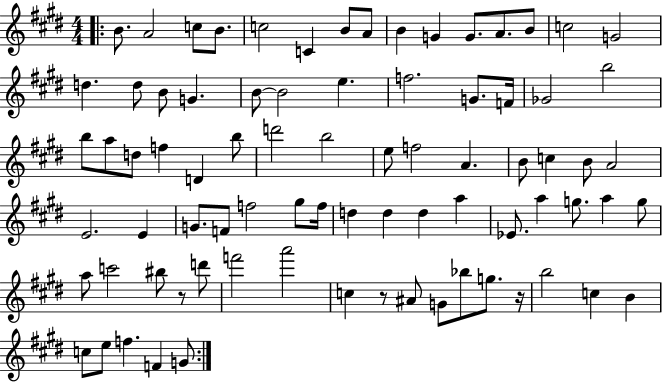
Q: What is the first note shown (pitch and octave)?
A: B4